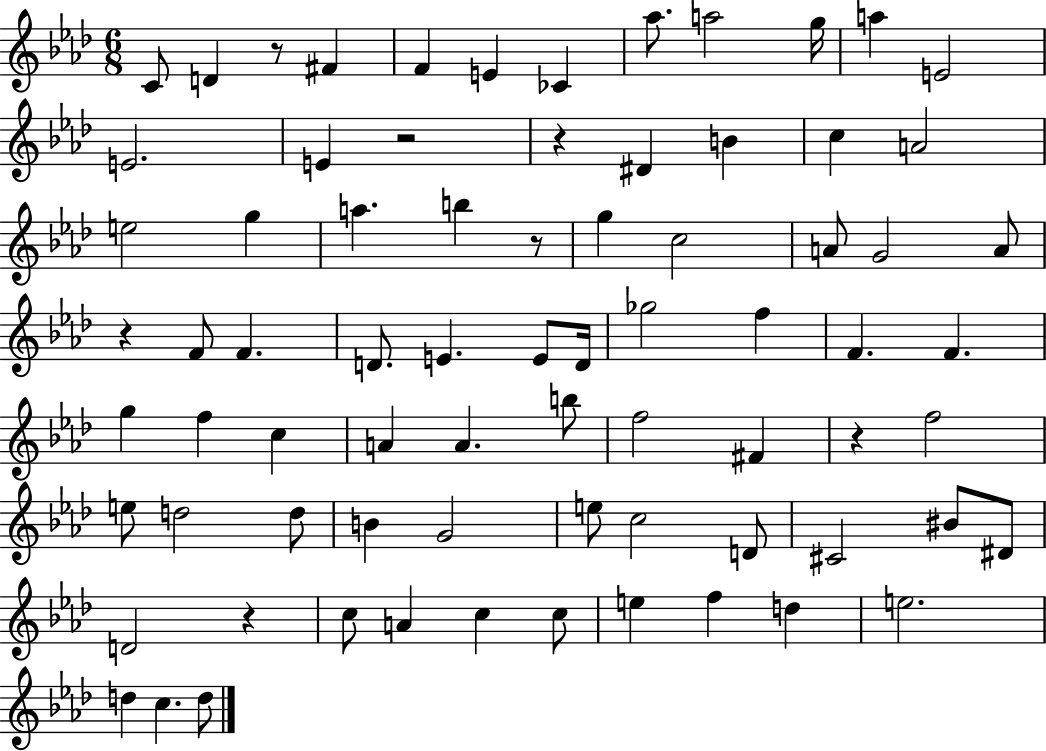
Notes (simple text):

C4/e D4/q R/e F#4/q F4/q E4/q Cb4/q Ab5/e. A5/h G5/s A5/q E4/h E4/h. E4/q R/h R/q D#4/q B4/q C5/q A4/h E5/h G5/q A5/q. B5/q R/e G5/q C5/h A4/e G4/h A4/e R/q F4/e F4/q. D4/e. E4/q. E4/e D4/s Gb5/h F5/q F4/q. F4/q. G5/q F5/q C5/q A4/q A4/q. B5/e F5/h F#4/q R/q F5/h E5/e D5/h D5/e B4/q G4/h E5/e C5/h D4/e C#4/h B#4/e D#4/e D4/h R/q C5/e A4/q C5/q C5/e E5/q F5/q D5/q E5/h. D5/q C5/q. D5/e